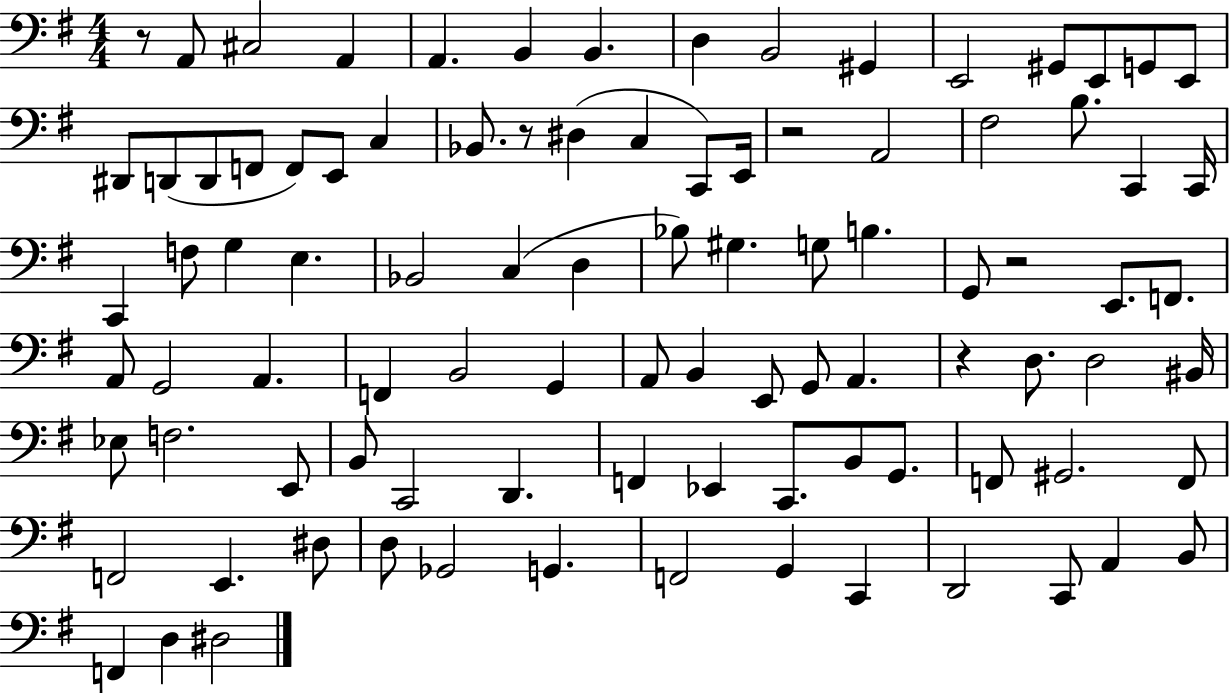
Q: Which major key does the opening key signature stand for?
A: G major